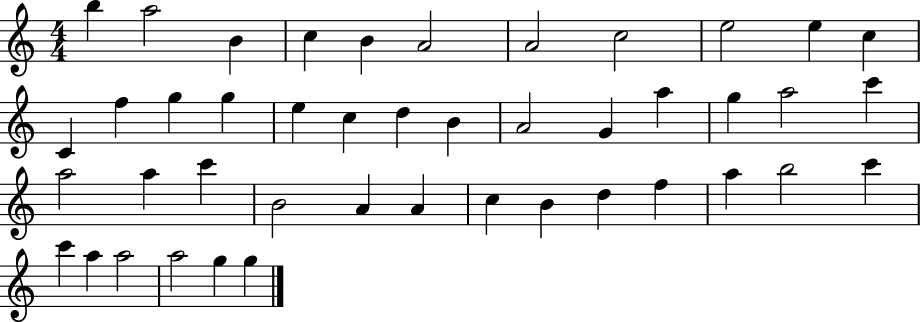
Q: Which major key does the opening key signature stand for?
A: C major